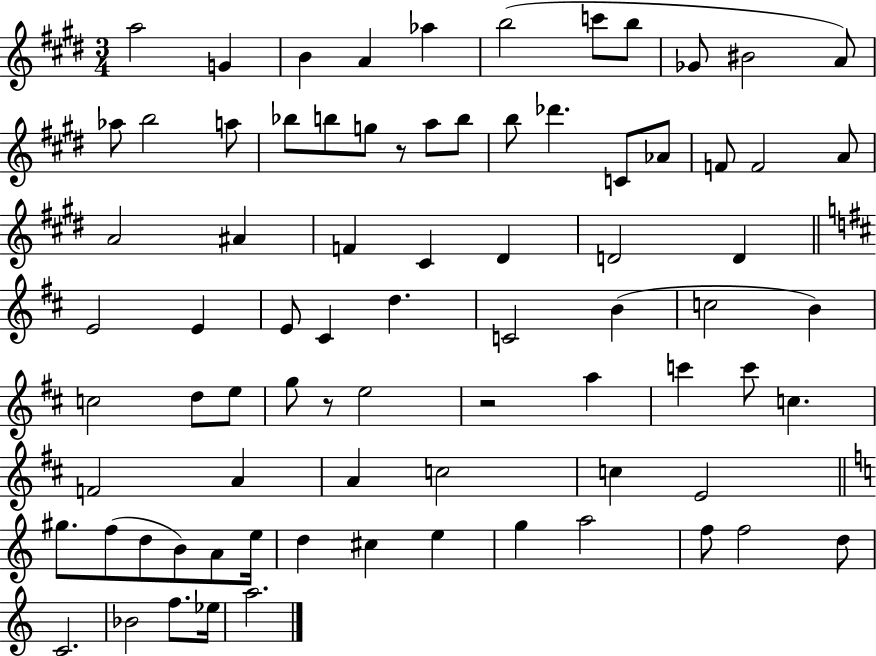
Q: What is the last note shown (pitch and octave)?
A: A5